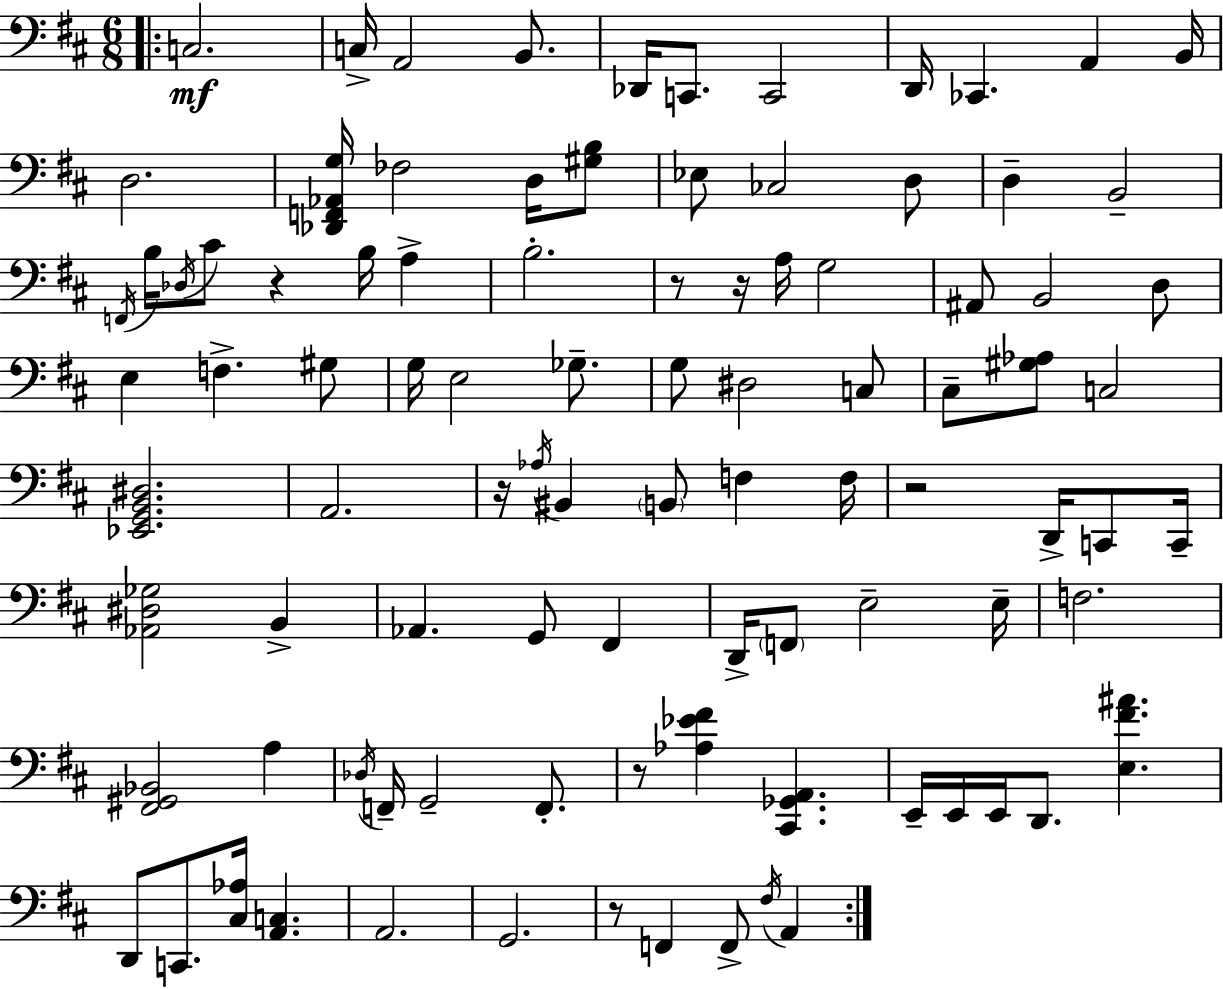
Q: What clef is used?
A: bass